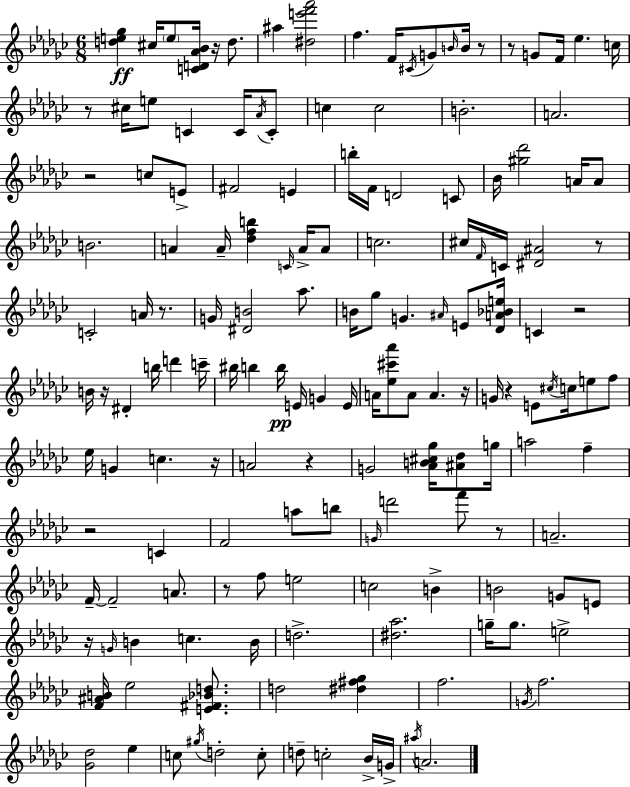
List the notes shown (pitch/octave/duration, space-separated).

[D5,E5,Gb5]/q C#5/s E5/e [C4,D4,Ab4,Bb4]/s R/s D5/e. A#5/q [D#5,E6,F6,Ab6]/h F5/q. F4/s {C#4/s} G4/e {B4/s} B4/s R/e R/e G4/e F4/s Eb5/q. C5/s R/e C#5/s E5/e C4/q C4/s {Ab4/s} C4/e C5/q C5/h B4/h. A4/h. R/h C5/e E4/e F#4/h E4/q B5/s F4/s D4/h C4/e Bb4/s [G#5,Db6]/h A4/s A4/e B4/h. A4/q A4/s [Db5,F5,B5]/q {C4/s} A4/s A4/e C5/h. C#5/s {F4/s} C4/s [D#4,A#4]/h R/e C4/h A4/s R/e. G4/s [D#4,B4]/h Ab5/e. B4/s Gb5/e G4/q. {A#4/s} E4/e [Db4,A4,Bb4,E5]/s C4/q R/h B4/s R/s D#4/q B5/s D6/q C6/s B#5/s B5/q B5/s E4/s G4/q E4/s A4/s [Eb5,C#6,Ab6]/e A4/e A4/q. R/s G4/s R/q E4/e {C#5/s} C5/s E5/e F5/e Eb5/s G4/q C5/q. R/s A4/h R/q G4/h [Ab4,B4,C#5,Gb5]/s [A#4,Db5]/e G5/s A5/h F5/q R/h C4/q F4/h A5/e B5/e {G4/s} D6/h F6/e R/e A4/h. F4/s F4/h A4/e. R/e F5/e E5/h C5/h B4/q B4/h G4/e E4/e R/s {G4/s} B4/q C5/q. B4/s D5/h. [D#5,Ab5]/h. G5/s G5/e. E5/h [F4,A#4,B4]/s Eb5/h [E4,F#4,Bb4,D5]/e. D5/h [D#5,F#5,Gb5]/q F5/h. {G4/s} F5/h. [Gb4,Db5]/h Eb5/q C5/e {G#5/s} D5/h C5/e D5/e C5/h Bb4/s G4/s {A#5/s} A4/h.